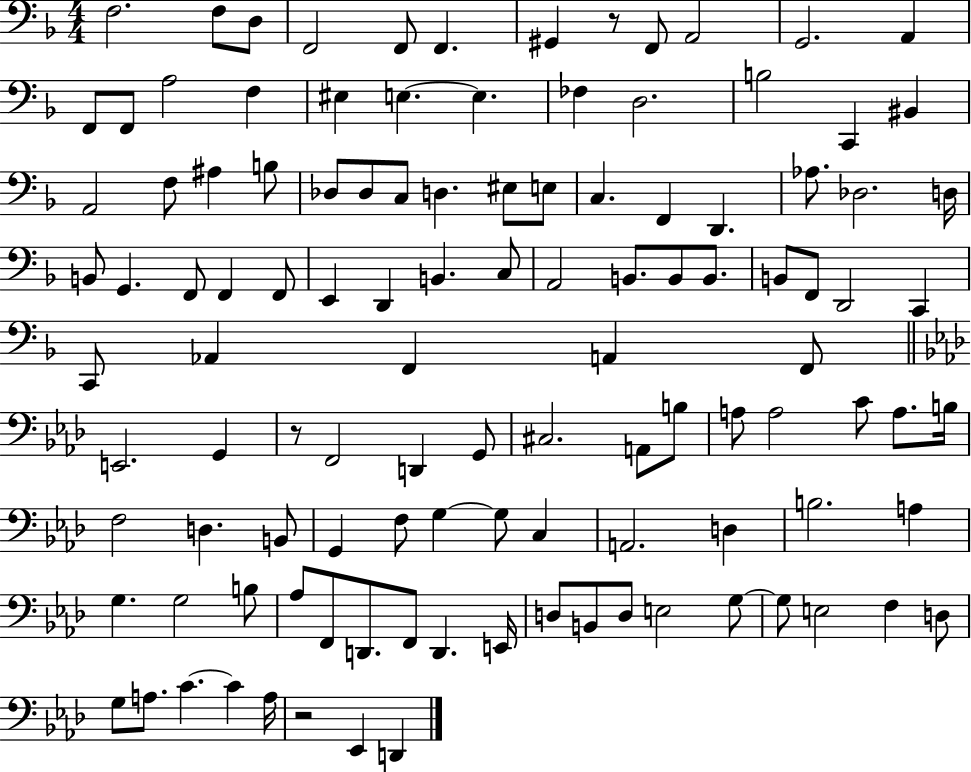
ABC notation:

X:1
T:
M:4/4
L:1/8
K:F clef=bass
F,6 F, D, | F,,4 F,, F,,3 | ^G,,2 z F,, A,,4 | G,,6 A,,2 |
F,, F,, A,4 F,2 | ^E,2 =E,3- =E,3 | _F,2 D,6 | =B,4 C,,2 ^B,,2 |
A,,4 F, ^A,2 =B, | _D, _D, C, =D,3 ^E, =E, | C,3 F,,2 D,,3 | _A,3/2 _D,6 =D,/2 |
=B,, G,,3 F,, F,,2 F,, | E,,2 D,,2 =B,,3 C, | A,,4 =B,,3/2 =B,, =B,,3/2 | =B,, F,, D,,4 C,,2 |
C,, _A,,2 F,,2 =A,,2 F,, ||
K:Ab clef=bass
=E,,6 G,,2 | z F,,4 =D,,2 G,, | ^C,6 =A,, =B, | =A, =A,4 C =A,3/2 =B,/2 |
F,4 =D,3 =B,, | G,,2 F, G,2- G, C,2 | =A,,6 =D,2 | =B,6 =A,2 |
G,3 G,4 =B, | A, F,, =D,,3/2 F,, =D,,3 =E,,/2 | =D, =B,, =D, =E,4 G,- | G, =E,4 F,2 =D, |
G, =A,3/2 C3- C2 =A,/2 | z4 E,,2 =D,,2 |]